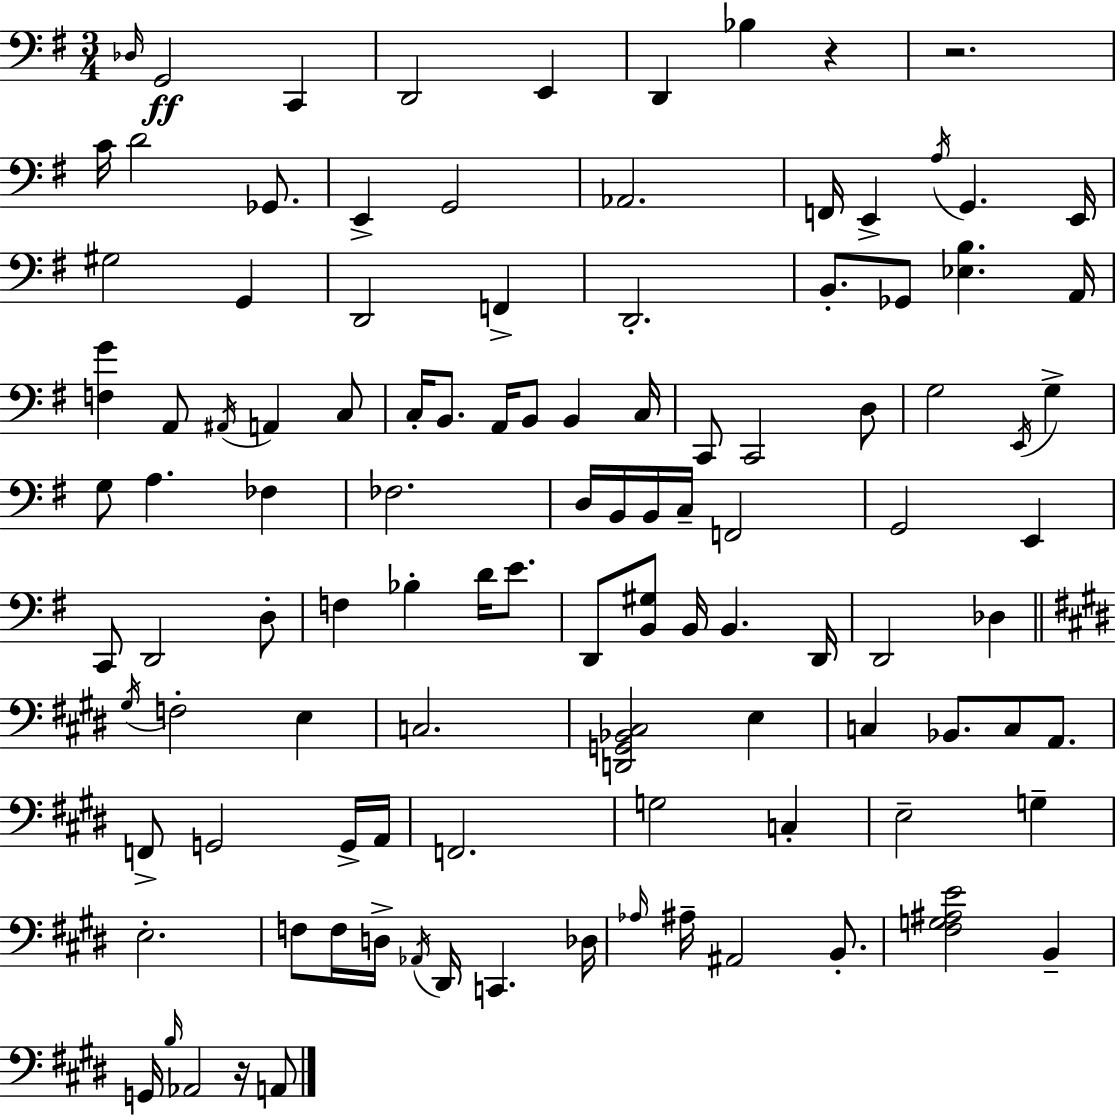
{
  \clef bass
  \numericTimeSignature
  \time 3/4
  \key e \minor
  \grace { des16 }\ff g,2 c,4 | d,2 e,4 | d,4 bes4 r4 | r2. | \break c'16 d'2 ges,8. | e,4-> g,2 | aes,2. | f,16 e,4-> \acciaccatura { a16 } g,4. e,16 | \break gis2 g,4 | d,2 f,4-> | d,2.-. | b,8.-. ges,8 <ees b>4. a,16 | \break <f g'>4 a,8 \acciaccatura { ais,16 } a,4 c8 | c16-. b,8. a,16 b,8 b,4 c16 | c,8 c,2 d8 | g2 \acciaccatura { e,16 } g4-> | \break g8 a4. fes4 | fes2. | d16 b,16 b,16 c16-- f,2 | g,2 e,4 | \break c,8 d,2 d8-. | f4 bes4-. d'16 e'8. | d,8 <b, gis>8 b,16 b,4. d,16 | d,2 des4 | \break \bar "||" \break \key e \major \acciaccatura { gis16 } f2-. e4 | c2. | <d, g, bes, cis>2 e4 | c4 bes,8. c8 a,8. | \break f,8-> g,2 g,16-> a,16 | f,2. | g2 c4-. | e2-- g4-- | \break e2.-. | f8 f16 d16-> \acciaccatura { aes,16 } dis,16 c,4. des16 | \grace { aes16 } ais16-- ais,2 b,8.-. | <fis g ais e'>2 b,4-- | \break g,16 \grace { b16 } aes,2 r16 a,8 | \bar "|."
}